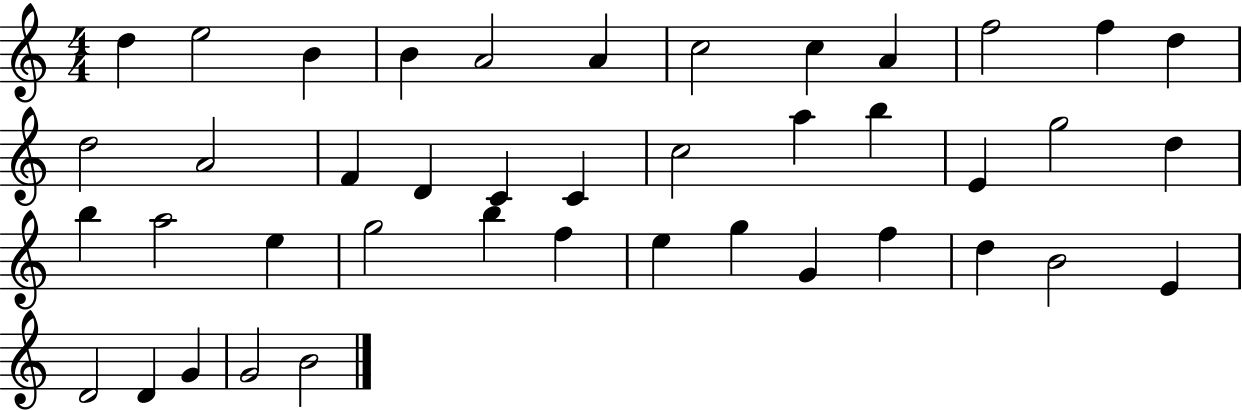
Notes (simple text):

D5/q E5/h B4/q B4/q A4/h A4/q C5/h C5/q A4/q F5/h F5/q D5/q D5/h A4/h F4/q D4/q C4/q C4/q C5/h A5/q B5/q E4/q G5/h D5/q B5/q A5/h E5/q G5/h B5/q F5/q E5/q G5/q G4/q F5/q D5/q B4/h E4/q D4/h D4/q G4/q G4/h B4/h